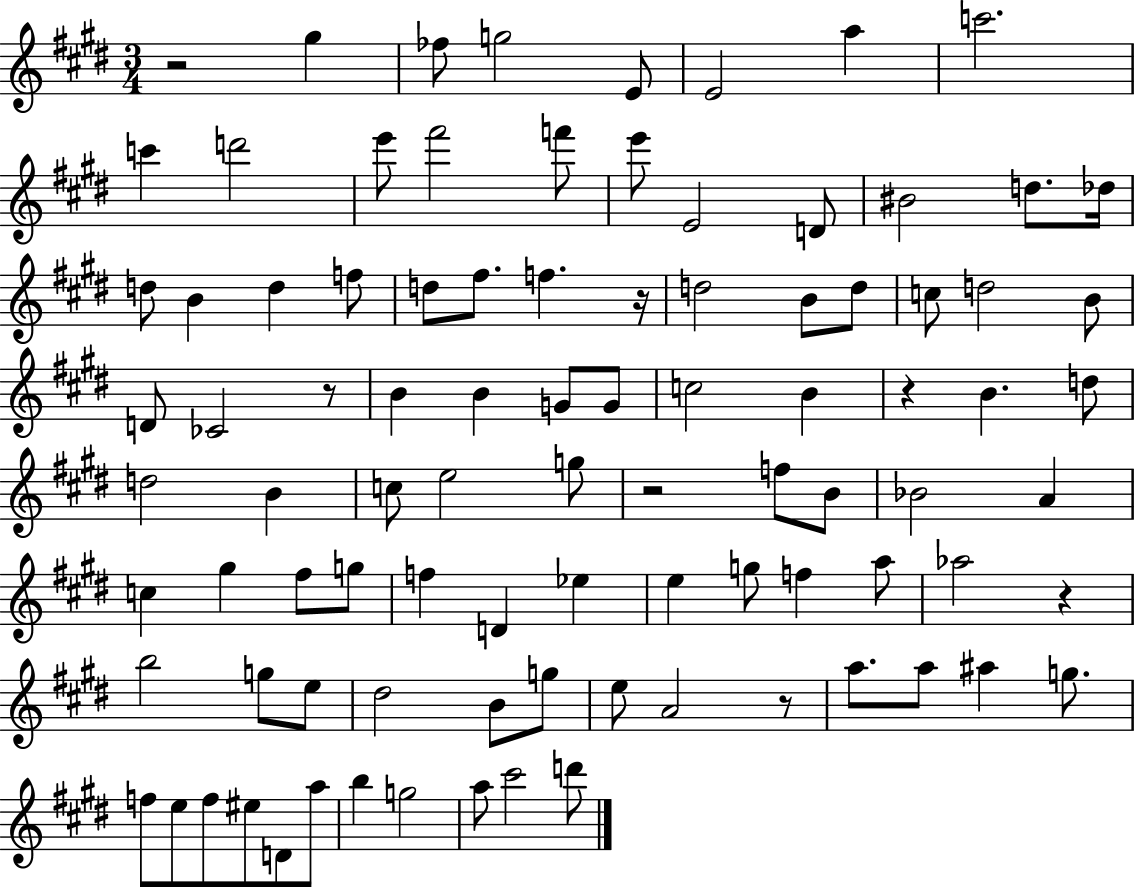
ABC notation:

X:1
T:
M:3/4
L:1/8
K:E
z4 g2 | _f =g4 E | E4 a2 | =c'6 |
=c'2 =d'4 | e' f'4 =f' | e' E4 =D | ^B4 =d3/2 _d/2 |
=d B2 =d2 =f | =d f3/2 =f3 z/2 | =d4 B =d | =c =d4 B |
=D _C4 z | B2 B2 =G =G | =c4 B2 | z2 B3 =d |
=d4 B2 | =c e4 =g | z4 =f B | _B4 A2 |
=c2 g2 f =g | =f2 =D2 _e2 | e2 =g =f2 a | _a4 z2 |
b4 =g e | d4 B =g | e A4 z | a3/2 a ^a2 =g3/2 |
=f e =f ^e =D a | b2 =g4 | a c'4 =d' |]